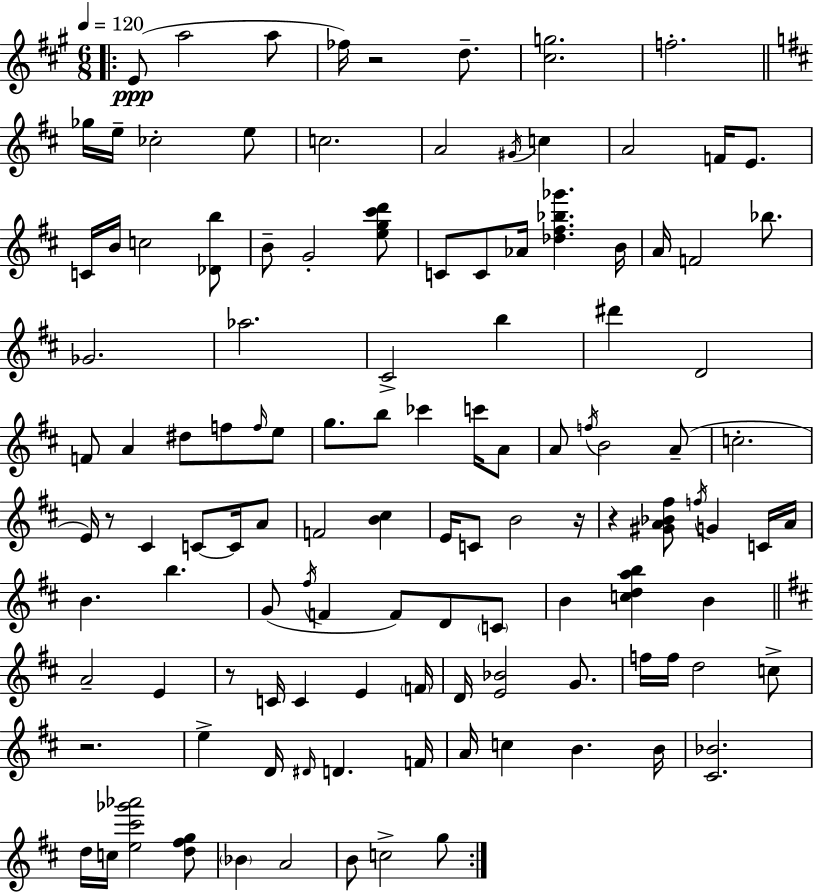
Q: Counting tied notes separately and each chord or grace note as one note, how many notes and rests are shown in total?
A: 119